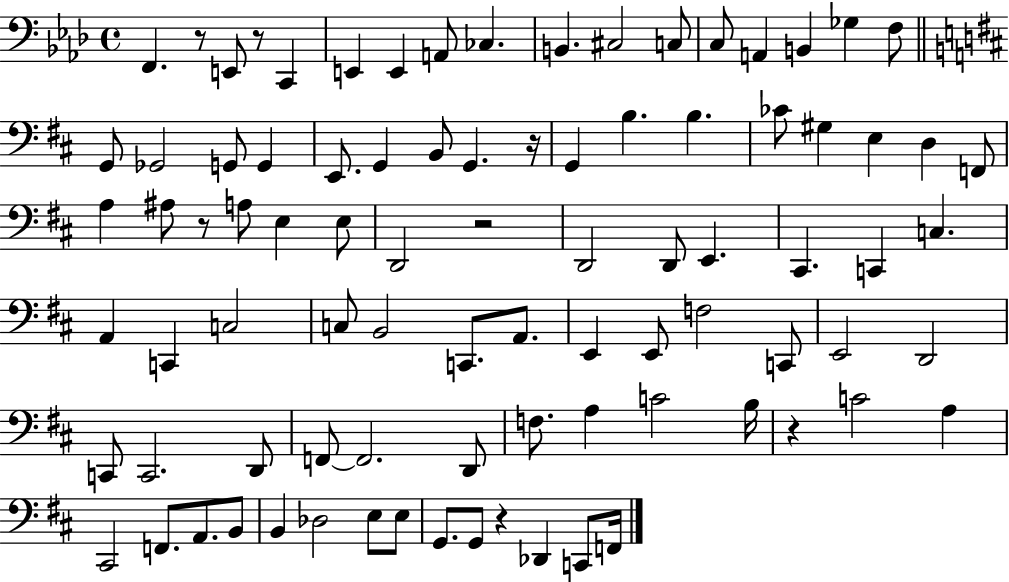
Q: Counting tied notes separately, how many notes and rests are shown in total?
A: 88